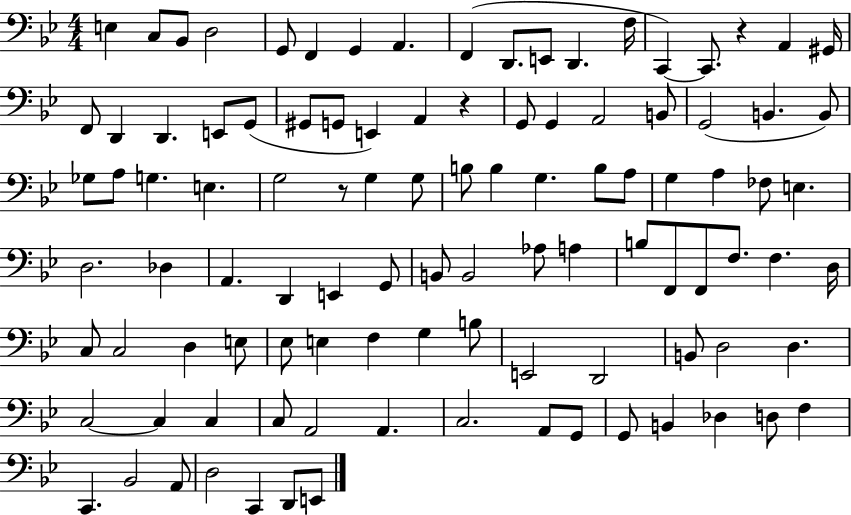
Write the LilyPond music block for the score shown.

{
  \clef bass
  \numericTimeSignature
  \time 4/4
  \key bes \major
  e4 c8 bes,8 d2 | g,8 f,4 g,4 a,4. | f,4( d,8. e,8 d,4. f16 | c,4~) c,8. r4 a,4 gis,16 | \break f,8 d,4 d,4. e,8 g,8( | gis,8 g,8 e,4) a,4 r4 | g,8 g,4 a,2 b,8 | g,2( b,4. b,8) | \break ges8 a8 g4. e4. | g2 r8 g4 g8 | b8 b4 g4. b8 a8 | g4 a4 fes8 e4. | \break d2. des4 | a,4. d,4 e,4 g,8 | b,8 b,2 aes8 a4 | b8 f,8 f,8 f8. f4. d16 | \break c8 c2 d4 e8 | ees8 e4 f4 g4 b8 | e,2 d,2 | b,8 d2 d4. | \break c2~ c4 c4 | c8 a,2 a,4. | c2. a,8 g,8 | g,8 b,4 des4 d8 f4 | \break c,4. bes,2 a,8 | d2 c,4 d,8 e,8 | \bar "|."
}